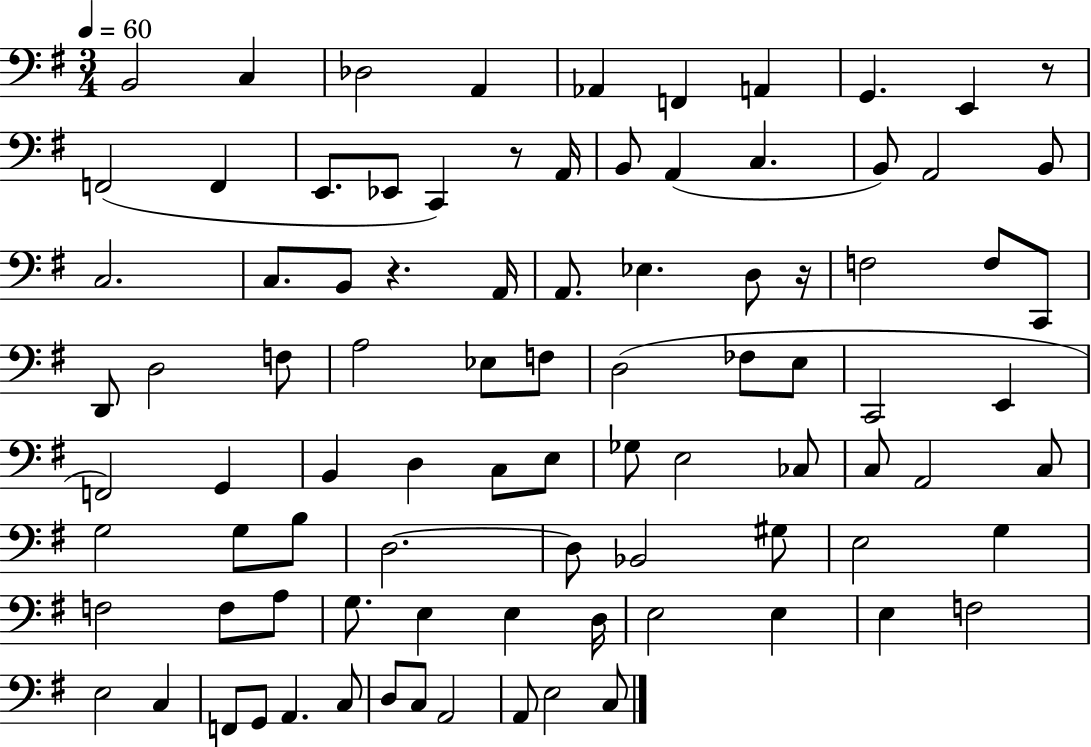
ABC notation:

X:1
T:
M:3/4
L:1/8
Q:1/4=60
K:G clef=bass
B,,4 C,2 | _D,4 A,,2 | _A,,2 =F,,2 =A,,2 | G,,3 E,,2 z |
(=F,,4 =F,,2 | E,,3/2 _E,, C,,2) z A,,/2 | B,, (A,,2 C,3 | B,,) A,,4 B,, |
C,6 | C,3/2 B,, z3 A,,/2 | A,,3/2 _E,3 D, z/2 | =F,4 =F, C,, |
D,, D,4 =F, | A,4 _E, =F, | (D,4 _F, E, | C,,4 E,,2 |
=F,,4) G,,2 | B,,2 D,2 C, E, | _G, E,4 _C, | C, A,,4 C, |
G,4 G, B, | D,6- | D, _B,,4 ^G, | E,4 G,2 |
=F,4 =F, A, | G,3/2 E,2 E,2 D,/2 | E,4 E,2 | E,2 =F,4 |
E,4 C,2 | =F,, G,, A,,3 C, | D, C, A,,4 | A,, E,4 C, |]